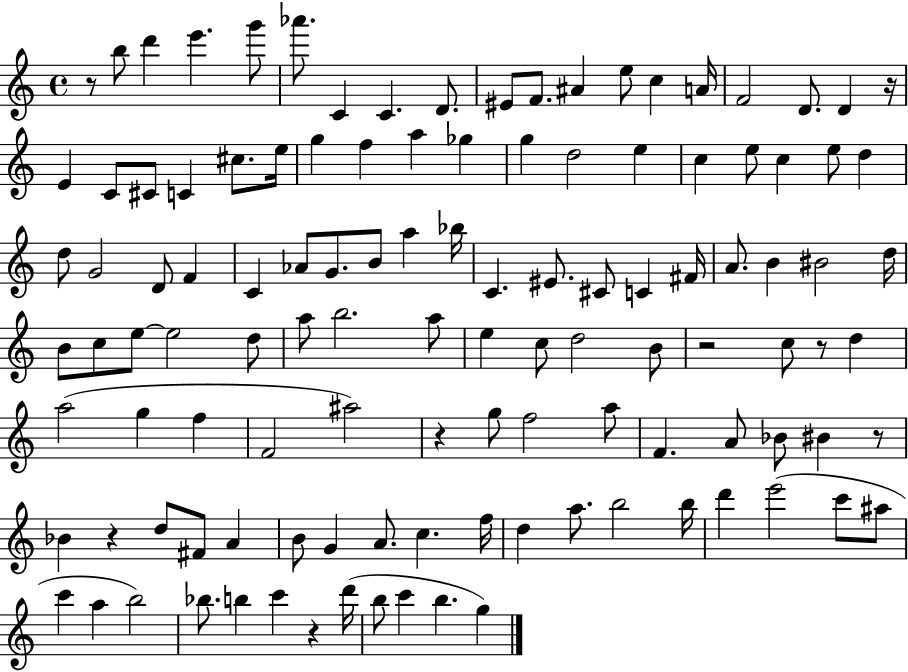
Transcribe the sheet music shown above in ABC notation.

X:1
T:
M:C
L:1/8
K:C
z b d'2 e'3 g' | _a'3/2 C2 C3 D3/2 | ^E F3/2 ^A2 =e c2 =A/2 | F4 D3/2 D2 z/2 |
E2 C ^C =C2 ^c3/2 e/2 | g2 f2 a2 _g2 | g2 d4 e2 | c2 e c2 e d2 |
d G4 D F2 | C2 _A G3/2 B =a2 _b/2 | C3 ^E3/2 ^C =C2 ^F/2 | A3/2 B2 ^B4 d/2 |
B c e- e4 d | a b6 a | e2 c d4 B | z4 c z d2 |
(a4 g2 f2 | F4 ^a4) | z2 g f4 a | F3 A _B ^B2 z |
_B2 z2 d ^F A2 | B G2 A3/2 c3 f/2 | d2 a3/2 b4 b/2 | d'2 (e'4 c' ^a |
c'2 a2 b4) | _b3/2 =b2 c'2 z2 (d'/2 | b c'2 b3 g2) |]